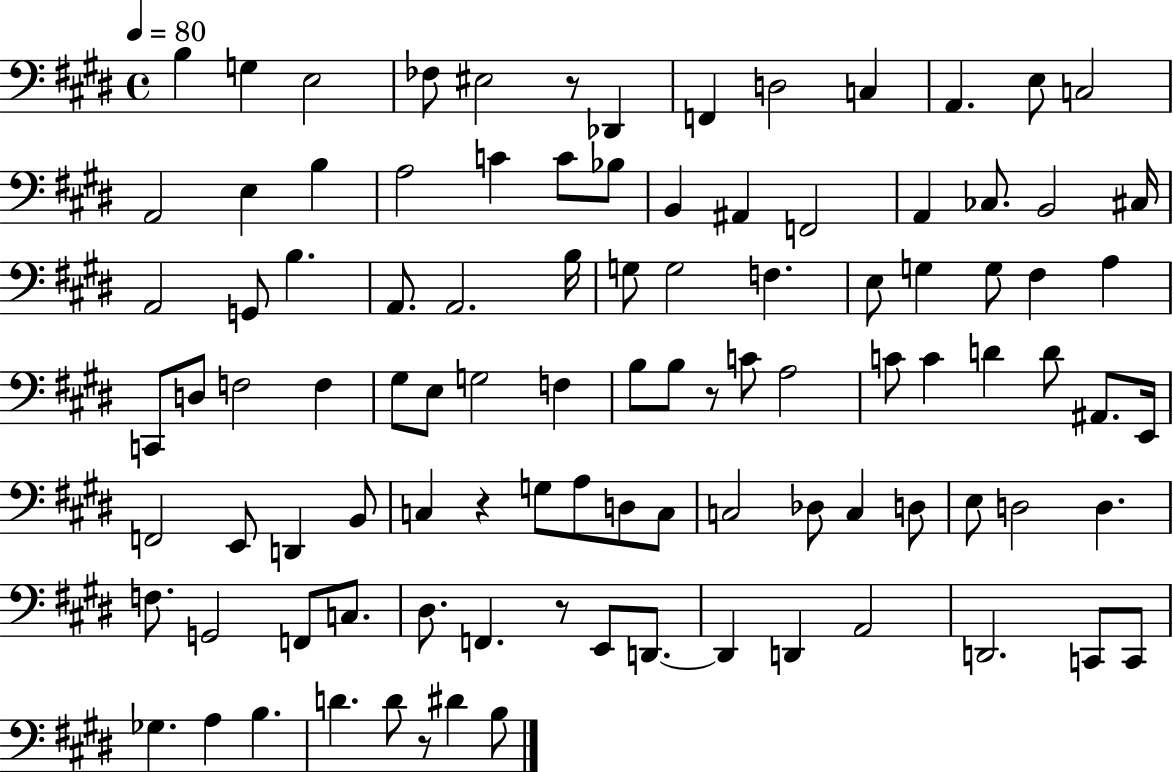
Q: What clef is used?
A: bass